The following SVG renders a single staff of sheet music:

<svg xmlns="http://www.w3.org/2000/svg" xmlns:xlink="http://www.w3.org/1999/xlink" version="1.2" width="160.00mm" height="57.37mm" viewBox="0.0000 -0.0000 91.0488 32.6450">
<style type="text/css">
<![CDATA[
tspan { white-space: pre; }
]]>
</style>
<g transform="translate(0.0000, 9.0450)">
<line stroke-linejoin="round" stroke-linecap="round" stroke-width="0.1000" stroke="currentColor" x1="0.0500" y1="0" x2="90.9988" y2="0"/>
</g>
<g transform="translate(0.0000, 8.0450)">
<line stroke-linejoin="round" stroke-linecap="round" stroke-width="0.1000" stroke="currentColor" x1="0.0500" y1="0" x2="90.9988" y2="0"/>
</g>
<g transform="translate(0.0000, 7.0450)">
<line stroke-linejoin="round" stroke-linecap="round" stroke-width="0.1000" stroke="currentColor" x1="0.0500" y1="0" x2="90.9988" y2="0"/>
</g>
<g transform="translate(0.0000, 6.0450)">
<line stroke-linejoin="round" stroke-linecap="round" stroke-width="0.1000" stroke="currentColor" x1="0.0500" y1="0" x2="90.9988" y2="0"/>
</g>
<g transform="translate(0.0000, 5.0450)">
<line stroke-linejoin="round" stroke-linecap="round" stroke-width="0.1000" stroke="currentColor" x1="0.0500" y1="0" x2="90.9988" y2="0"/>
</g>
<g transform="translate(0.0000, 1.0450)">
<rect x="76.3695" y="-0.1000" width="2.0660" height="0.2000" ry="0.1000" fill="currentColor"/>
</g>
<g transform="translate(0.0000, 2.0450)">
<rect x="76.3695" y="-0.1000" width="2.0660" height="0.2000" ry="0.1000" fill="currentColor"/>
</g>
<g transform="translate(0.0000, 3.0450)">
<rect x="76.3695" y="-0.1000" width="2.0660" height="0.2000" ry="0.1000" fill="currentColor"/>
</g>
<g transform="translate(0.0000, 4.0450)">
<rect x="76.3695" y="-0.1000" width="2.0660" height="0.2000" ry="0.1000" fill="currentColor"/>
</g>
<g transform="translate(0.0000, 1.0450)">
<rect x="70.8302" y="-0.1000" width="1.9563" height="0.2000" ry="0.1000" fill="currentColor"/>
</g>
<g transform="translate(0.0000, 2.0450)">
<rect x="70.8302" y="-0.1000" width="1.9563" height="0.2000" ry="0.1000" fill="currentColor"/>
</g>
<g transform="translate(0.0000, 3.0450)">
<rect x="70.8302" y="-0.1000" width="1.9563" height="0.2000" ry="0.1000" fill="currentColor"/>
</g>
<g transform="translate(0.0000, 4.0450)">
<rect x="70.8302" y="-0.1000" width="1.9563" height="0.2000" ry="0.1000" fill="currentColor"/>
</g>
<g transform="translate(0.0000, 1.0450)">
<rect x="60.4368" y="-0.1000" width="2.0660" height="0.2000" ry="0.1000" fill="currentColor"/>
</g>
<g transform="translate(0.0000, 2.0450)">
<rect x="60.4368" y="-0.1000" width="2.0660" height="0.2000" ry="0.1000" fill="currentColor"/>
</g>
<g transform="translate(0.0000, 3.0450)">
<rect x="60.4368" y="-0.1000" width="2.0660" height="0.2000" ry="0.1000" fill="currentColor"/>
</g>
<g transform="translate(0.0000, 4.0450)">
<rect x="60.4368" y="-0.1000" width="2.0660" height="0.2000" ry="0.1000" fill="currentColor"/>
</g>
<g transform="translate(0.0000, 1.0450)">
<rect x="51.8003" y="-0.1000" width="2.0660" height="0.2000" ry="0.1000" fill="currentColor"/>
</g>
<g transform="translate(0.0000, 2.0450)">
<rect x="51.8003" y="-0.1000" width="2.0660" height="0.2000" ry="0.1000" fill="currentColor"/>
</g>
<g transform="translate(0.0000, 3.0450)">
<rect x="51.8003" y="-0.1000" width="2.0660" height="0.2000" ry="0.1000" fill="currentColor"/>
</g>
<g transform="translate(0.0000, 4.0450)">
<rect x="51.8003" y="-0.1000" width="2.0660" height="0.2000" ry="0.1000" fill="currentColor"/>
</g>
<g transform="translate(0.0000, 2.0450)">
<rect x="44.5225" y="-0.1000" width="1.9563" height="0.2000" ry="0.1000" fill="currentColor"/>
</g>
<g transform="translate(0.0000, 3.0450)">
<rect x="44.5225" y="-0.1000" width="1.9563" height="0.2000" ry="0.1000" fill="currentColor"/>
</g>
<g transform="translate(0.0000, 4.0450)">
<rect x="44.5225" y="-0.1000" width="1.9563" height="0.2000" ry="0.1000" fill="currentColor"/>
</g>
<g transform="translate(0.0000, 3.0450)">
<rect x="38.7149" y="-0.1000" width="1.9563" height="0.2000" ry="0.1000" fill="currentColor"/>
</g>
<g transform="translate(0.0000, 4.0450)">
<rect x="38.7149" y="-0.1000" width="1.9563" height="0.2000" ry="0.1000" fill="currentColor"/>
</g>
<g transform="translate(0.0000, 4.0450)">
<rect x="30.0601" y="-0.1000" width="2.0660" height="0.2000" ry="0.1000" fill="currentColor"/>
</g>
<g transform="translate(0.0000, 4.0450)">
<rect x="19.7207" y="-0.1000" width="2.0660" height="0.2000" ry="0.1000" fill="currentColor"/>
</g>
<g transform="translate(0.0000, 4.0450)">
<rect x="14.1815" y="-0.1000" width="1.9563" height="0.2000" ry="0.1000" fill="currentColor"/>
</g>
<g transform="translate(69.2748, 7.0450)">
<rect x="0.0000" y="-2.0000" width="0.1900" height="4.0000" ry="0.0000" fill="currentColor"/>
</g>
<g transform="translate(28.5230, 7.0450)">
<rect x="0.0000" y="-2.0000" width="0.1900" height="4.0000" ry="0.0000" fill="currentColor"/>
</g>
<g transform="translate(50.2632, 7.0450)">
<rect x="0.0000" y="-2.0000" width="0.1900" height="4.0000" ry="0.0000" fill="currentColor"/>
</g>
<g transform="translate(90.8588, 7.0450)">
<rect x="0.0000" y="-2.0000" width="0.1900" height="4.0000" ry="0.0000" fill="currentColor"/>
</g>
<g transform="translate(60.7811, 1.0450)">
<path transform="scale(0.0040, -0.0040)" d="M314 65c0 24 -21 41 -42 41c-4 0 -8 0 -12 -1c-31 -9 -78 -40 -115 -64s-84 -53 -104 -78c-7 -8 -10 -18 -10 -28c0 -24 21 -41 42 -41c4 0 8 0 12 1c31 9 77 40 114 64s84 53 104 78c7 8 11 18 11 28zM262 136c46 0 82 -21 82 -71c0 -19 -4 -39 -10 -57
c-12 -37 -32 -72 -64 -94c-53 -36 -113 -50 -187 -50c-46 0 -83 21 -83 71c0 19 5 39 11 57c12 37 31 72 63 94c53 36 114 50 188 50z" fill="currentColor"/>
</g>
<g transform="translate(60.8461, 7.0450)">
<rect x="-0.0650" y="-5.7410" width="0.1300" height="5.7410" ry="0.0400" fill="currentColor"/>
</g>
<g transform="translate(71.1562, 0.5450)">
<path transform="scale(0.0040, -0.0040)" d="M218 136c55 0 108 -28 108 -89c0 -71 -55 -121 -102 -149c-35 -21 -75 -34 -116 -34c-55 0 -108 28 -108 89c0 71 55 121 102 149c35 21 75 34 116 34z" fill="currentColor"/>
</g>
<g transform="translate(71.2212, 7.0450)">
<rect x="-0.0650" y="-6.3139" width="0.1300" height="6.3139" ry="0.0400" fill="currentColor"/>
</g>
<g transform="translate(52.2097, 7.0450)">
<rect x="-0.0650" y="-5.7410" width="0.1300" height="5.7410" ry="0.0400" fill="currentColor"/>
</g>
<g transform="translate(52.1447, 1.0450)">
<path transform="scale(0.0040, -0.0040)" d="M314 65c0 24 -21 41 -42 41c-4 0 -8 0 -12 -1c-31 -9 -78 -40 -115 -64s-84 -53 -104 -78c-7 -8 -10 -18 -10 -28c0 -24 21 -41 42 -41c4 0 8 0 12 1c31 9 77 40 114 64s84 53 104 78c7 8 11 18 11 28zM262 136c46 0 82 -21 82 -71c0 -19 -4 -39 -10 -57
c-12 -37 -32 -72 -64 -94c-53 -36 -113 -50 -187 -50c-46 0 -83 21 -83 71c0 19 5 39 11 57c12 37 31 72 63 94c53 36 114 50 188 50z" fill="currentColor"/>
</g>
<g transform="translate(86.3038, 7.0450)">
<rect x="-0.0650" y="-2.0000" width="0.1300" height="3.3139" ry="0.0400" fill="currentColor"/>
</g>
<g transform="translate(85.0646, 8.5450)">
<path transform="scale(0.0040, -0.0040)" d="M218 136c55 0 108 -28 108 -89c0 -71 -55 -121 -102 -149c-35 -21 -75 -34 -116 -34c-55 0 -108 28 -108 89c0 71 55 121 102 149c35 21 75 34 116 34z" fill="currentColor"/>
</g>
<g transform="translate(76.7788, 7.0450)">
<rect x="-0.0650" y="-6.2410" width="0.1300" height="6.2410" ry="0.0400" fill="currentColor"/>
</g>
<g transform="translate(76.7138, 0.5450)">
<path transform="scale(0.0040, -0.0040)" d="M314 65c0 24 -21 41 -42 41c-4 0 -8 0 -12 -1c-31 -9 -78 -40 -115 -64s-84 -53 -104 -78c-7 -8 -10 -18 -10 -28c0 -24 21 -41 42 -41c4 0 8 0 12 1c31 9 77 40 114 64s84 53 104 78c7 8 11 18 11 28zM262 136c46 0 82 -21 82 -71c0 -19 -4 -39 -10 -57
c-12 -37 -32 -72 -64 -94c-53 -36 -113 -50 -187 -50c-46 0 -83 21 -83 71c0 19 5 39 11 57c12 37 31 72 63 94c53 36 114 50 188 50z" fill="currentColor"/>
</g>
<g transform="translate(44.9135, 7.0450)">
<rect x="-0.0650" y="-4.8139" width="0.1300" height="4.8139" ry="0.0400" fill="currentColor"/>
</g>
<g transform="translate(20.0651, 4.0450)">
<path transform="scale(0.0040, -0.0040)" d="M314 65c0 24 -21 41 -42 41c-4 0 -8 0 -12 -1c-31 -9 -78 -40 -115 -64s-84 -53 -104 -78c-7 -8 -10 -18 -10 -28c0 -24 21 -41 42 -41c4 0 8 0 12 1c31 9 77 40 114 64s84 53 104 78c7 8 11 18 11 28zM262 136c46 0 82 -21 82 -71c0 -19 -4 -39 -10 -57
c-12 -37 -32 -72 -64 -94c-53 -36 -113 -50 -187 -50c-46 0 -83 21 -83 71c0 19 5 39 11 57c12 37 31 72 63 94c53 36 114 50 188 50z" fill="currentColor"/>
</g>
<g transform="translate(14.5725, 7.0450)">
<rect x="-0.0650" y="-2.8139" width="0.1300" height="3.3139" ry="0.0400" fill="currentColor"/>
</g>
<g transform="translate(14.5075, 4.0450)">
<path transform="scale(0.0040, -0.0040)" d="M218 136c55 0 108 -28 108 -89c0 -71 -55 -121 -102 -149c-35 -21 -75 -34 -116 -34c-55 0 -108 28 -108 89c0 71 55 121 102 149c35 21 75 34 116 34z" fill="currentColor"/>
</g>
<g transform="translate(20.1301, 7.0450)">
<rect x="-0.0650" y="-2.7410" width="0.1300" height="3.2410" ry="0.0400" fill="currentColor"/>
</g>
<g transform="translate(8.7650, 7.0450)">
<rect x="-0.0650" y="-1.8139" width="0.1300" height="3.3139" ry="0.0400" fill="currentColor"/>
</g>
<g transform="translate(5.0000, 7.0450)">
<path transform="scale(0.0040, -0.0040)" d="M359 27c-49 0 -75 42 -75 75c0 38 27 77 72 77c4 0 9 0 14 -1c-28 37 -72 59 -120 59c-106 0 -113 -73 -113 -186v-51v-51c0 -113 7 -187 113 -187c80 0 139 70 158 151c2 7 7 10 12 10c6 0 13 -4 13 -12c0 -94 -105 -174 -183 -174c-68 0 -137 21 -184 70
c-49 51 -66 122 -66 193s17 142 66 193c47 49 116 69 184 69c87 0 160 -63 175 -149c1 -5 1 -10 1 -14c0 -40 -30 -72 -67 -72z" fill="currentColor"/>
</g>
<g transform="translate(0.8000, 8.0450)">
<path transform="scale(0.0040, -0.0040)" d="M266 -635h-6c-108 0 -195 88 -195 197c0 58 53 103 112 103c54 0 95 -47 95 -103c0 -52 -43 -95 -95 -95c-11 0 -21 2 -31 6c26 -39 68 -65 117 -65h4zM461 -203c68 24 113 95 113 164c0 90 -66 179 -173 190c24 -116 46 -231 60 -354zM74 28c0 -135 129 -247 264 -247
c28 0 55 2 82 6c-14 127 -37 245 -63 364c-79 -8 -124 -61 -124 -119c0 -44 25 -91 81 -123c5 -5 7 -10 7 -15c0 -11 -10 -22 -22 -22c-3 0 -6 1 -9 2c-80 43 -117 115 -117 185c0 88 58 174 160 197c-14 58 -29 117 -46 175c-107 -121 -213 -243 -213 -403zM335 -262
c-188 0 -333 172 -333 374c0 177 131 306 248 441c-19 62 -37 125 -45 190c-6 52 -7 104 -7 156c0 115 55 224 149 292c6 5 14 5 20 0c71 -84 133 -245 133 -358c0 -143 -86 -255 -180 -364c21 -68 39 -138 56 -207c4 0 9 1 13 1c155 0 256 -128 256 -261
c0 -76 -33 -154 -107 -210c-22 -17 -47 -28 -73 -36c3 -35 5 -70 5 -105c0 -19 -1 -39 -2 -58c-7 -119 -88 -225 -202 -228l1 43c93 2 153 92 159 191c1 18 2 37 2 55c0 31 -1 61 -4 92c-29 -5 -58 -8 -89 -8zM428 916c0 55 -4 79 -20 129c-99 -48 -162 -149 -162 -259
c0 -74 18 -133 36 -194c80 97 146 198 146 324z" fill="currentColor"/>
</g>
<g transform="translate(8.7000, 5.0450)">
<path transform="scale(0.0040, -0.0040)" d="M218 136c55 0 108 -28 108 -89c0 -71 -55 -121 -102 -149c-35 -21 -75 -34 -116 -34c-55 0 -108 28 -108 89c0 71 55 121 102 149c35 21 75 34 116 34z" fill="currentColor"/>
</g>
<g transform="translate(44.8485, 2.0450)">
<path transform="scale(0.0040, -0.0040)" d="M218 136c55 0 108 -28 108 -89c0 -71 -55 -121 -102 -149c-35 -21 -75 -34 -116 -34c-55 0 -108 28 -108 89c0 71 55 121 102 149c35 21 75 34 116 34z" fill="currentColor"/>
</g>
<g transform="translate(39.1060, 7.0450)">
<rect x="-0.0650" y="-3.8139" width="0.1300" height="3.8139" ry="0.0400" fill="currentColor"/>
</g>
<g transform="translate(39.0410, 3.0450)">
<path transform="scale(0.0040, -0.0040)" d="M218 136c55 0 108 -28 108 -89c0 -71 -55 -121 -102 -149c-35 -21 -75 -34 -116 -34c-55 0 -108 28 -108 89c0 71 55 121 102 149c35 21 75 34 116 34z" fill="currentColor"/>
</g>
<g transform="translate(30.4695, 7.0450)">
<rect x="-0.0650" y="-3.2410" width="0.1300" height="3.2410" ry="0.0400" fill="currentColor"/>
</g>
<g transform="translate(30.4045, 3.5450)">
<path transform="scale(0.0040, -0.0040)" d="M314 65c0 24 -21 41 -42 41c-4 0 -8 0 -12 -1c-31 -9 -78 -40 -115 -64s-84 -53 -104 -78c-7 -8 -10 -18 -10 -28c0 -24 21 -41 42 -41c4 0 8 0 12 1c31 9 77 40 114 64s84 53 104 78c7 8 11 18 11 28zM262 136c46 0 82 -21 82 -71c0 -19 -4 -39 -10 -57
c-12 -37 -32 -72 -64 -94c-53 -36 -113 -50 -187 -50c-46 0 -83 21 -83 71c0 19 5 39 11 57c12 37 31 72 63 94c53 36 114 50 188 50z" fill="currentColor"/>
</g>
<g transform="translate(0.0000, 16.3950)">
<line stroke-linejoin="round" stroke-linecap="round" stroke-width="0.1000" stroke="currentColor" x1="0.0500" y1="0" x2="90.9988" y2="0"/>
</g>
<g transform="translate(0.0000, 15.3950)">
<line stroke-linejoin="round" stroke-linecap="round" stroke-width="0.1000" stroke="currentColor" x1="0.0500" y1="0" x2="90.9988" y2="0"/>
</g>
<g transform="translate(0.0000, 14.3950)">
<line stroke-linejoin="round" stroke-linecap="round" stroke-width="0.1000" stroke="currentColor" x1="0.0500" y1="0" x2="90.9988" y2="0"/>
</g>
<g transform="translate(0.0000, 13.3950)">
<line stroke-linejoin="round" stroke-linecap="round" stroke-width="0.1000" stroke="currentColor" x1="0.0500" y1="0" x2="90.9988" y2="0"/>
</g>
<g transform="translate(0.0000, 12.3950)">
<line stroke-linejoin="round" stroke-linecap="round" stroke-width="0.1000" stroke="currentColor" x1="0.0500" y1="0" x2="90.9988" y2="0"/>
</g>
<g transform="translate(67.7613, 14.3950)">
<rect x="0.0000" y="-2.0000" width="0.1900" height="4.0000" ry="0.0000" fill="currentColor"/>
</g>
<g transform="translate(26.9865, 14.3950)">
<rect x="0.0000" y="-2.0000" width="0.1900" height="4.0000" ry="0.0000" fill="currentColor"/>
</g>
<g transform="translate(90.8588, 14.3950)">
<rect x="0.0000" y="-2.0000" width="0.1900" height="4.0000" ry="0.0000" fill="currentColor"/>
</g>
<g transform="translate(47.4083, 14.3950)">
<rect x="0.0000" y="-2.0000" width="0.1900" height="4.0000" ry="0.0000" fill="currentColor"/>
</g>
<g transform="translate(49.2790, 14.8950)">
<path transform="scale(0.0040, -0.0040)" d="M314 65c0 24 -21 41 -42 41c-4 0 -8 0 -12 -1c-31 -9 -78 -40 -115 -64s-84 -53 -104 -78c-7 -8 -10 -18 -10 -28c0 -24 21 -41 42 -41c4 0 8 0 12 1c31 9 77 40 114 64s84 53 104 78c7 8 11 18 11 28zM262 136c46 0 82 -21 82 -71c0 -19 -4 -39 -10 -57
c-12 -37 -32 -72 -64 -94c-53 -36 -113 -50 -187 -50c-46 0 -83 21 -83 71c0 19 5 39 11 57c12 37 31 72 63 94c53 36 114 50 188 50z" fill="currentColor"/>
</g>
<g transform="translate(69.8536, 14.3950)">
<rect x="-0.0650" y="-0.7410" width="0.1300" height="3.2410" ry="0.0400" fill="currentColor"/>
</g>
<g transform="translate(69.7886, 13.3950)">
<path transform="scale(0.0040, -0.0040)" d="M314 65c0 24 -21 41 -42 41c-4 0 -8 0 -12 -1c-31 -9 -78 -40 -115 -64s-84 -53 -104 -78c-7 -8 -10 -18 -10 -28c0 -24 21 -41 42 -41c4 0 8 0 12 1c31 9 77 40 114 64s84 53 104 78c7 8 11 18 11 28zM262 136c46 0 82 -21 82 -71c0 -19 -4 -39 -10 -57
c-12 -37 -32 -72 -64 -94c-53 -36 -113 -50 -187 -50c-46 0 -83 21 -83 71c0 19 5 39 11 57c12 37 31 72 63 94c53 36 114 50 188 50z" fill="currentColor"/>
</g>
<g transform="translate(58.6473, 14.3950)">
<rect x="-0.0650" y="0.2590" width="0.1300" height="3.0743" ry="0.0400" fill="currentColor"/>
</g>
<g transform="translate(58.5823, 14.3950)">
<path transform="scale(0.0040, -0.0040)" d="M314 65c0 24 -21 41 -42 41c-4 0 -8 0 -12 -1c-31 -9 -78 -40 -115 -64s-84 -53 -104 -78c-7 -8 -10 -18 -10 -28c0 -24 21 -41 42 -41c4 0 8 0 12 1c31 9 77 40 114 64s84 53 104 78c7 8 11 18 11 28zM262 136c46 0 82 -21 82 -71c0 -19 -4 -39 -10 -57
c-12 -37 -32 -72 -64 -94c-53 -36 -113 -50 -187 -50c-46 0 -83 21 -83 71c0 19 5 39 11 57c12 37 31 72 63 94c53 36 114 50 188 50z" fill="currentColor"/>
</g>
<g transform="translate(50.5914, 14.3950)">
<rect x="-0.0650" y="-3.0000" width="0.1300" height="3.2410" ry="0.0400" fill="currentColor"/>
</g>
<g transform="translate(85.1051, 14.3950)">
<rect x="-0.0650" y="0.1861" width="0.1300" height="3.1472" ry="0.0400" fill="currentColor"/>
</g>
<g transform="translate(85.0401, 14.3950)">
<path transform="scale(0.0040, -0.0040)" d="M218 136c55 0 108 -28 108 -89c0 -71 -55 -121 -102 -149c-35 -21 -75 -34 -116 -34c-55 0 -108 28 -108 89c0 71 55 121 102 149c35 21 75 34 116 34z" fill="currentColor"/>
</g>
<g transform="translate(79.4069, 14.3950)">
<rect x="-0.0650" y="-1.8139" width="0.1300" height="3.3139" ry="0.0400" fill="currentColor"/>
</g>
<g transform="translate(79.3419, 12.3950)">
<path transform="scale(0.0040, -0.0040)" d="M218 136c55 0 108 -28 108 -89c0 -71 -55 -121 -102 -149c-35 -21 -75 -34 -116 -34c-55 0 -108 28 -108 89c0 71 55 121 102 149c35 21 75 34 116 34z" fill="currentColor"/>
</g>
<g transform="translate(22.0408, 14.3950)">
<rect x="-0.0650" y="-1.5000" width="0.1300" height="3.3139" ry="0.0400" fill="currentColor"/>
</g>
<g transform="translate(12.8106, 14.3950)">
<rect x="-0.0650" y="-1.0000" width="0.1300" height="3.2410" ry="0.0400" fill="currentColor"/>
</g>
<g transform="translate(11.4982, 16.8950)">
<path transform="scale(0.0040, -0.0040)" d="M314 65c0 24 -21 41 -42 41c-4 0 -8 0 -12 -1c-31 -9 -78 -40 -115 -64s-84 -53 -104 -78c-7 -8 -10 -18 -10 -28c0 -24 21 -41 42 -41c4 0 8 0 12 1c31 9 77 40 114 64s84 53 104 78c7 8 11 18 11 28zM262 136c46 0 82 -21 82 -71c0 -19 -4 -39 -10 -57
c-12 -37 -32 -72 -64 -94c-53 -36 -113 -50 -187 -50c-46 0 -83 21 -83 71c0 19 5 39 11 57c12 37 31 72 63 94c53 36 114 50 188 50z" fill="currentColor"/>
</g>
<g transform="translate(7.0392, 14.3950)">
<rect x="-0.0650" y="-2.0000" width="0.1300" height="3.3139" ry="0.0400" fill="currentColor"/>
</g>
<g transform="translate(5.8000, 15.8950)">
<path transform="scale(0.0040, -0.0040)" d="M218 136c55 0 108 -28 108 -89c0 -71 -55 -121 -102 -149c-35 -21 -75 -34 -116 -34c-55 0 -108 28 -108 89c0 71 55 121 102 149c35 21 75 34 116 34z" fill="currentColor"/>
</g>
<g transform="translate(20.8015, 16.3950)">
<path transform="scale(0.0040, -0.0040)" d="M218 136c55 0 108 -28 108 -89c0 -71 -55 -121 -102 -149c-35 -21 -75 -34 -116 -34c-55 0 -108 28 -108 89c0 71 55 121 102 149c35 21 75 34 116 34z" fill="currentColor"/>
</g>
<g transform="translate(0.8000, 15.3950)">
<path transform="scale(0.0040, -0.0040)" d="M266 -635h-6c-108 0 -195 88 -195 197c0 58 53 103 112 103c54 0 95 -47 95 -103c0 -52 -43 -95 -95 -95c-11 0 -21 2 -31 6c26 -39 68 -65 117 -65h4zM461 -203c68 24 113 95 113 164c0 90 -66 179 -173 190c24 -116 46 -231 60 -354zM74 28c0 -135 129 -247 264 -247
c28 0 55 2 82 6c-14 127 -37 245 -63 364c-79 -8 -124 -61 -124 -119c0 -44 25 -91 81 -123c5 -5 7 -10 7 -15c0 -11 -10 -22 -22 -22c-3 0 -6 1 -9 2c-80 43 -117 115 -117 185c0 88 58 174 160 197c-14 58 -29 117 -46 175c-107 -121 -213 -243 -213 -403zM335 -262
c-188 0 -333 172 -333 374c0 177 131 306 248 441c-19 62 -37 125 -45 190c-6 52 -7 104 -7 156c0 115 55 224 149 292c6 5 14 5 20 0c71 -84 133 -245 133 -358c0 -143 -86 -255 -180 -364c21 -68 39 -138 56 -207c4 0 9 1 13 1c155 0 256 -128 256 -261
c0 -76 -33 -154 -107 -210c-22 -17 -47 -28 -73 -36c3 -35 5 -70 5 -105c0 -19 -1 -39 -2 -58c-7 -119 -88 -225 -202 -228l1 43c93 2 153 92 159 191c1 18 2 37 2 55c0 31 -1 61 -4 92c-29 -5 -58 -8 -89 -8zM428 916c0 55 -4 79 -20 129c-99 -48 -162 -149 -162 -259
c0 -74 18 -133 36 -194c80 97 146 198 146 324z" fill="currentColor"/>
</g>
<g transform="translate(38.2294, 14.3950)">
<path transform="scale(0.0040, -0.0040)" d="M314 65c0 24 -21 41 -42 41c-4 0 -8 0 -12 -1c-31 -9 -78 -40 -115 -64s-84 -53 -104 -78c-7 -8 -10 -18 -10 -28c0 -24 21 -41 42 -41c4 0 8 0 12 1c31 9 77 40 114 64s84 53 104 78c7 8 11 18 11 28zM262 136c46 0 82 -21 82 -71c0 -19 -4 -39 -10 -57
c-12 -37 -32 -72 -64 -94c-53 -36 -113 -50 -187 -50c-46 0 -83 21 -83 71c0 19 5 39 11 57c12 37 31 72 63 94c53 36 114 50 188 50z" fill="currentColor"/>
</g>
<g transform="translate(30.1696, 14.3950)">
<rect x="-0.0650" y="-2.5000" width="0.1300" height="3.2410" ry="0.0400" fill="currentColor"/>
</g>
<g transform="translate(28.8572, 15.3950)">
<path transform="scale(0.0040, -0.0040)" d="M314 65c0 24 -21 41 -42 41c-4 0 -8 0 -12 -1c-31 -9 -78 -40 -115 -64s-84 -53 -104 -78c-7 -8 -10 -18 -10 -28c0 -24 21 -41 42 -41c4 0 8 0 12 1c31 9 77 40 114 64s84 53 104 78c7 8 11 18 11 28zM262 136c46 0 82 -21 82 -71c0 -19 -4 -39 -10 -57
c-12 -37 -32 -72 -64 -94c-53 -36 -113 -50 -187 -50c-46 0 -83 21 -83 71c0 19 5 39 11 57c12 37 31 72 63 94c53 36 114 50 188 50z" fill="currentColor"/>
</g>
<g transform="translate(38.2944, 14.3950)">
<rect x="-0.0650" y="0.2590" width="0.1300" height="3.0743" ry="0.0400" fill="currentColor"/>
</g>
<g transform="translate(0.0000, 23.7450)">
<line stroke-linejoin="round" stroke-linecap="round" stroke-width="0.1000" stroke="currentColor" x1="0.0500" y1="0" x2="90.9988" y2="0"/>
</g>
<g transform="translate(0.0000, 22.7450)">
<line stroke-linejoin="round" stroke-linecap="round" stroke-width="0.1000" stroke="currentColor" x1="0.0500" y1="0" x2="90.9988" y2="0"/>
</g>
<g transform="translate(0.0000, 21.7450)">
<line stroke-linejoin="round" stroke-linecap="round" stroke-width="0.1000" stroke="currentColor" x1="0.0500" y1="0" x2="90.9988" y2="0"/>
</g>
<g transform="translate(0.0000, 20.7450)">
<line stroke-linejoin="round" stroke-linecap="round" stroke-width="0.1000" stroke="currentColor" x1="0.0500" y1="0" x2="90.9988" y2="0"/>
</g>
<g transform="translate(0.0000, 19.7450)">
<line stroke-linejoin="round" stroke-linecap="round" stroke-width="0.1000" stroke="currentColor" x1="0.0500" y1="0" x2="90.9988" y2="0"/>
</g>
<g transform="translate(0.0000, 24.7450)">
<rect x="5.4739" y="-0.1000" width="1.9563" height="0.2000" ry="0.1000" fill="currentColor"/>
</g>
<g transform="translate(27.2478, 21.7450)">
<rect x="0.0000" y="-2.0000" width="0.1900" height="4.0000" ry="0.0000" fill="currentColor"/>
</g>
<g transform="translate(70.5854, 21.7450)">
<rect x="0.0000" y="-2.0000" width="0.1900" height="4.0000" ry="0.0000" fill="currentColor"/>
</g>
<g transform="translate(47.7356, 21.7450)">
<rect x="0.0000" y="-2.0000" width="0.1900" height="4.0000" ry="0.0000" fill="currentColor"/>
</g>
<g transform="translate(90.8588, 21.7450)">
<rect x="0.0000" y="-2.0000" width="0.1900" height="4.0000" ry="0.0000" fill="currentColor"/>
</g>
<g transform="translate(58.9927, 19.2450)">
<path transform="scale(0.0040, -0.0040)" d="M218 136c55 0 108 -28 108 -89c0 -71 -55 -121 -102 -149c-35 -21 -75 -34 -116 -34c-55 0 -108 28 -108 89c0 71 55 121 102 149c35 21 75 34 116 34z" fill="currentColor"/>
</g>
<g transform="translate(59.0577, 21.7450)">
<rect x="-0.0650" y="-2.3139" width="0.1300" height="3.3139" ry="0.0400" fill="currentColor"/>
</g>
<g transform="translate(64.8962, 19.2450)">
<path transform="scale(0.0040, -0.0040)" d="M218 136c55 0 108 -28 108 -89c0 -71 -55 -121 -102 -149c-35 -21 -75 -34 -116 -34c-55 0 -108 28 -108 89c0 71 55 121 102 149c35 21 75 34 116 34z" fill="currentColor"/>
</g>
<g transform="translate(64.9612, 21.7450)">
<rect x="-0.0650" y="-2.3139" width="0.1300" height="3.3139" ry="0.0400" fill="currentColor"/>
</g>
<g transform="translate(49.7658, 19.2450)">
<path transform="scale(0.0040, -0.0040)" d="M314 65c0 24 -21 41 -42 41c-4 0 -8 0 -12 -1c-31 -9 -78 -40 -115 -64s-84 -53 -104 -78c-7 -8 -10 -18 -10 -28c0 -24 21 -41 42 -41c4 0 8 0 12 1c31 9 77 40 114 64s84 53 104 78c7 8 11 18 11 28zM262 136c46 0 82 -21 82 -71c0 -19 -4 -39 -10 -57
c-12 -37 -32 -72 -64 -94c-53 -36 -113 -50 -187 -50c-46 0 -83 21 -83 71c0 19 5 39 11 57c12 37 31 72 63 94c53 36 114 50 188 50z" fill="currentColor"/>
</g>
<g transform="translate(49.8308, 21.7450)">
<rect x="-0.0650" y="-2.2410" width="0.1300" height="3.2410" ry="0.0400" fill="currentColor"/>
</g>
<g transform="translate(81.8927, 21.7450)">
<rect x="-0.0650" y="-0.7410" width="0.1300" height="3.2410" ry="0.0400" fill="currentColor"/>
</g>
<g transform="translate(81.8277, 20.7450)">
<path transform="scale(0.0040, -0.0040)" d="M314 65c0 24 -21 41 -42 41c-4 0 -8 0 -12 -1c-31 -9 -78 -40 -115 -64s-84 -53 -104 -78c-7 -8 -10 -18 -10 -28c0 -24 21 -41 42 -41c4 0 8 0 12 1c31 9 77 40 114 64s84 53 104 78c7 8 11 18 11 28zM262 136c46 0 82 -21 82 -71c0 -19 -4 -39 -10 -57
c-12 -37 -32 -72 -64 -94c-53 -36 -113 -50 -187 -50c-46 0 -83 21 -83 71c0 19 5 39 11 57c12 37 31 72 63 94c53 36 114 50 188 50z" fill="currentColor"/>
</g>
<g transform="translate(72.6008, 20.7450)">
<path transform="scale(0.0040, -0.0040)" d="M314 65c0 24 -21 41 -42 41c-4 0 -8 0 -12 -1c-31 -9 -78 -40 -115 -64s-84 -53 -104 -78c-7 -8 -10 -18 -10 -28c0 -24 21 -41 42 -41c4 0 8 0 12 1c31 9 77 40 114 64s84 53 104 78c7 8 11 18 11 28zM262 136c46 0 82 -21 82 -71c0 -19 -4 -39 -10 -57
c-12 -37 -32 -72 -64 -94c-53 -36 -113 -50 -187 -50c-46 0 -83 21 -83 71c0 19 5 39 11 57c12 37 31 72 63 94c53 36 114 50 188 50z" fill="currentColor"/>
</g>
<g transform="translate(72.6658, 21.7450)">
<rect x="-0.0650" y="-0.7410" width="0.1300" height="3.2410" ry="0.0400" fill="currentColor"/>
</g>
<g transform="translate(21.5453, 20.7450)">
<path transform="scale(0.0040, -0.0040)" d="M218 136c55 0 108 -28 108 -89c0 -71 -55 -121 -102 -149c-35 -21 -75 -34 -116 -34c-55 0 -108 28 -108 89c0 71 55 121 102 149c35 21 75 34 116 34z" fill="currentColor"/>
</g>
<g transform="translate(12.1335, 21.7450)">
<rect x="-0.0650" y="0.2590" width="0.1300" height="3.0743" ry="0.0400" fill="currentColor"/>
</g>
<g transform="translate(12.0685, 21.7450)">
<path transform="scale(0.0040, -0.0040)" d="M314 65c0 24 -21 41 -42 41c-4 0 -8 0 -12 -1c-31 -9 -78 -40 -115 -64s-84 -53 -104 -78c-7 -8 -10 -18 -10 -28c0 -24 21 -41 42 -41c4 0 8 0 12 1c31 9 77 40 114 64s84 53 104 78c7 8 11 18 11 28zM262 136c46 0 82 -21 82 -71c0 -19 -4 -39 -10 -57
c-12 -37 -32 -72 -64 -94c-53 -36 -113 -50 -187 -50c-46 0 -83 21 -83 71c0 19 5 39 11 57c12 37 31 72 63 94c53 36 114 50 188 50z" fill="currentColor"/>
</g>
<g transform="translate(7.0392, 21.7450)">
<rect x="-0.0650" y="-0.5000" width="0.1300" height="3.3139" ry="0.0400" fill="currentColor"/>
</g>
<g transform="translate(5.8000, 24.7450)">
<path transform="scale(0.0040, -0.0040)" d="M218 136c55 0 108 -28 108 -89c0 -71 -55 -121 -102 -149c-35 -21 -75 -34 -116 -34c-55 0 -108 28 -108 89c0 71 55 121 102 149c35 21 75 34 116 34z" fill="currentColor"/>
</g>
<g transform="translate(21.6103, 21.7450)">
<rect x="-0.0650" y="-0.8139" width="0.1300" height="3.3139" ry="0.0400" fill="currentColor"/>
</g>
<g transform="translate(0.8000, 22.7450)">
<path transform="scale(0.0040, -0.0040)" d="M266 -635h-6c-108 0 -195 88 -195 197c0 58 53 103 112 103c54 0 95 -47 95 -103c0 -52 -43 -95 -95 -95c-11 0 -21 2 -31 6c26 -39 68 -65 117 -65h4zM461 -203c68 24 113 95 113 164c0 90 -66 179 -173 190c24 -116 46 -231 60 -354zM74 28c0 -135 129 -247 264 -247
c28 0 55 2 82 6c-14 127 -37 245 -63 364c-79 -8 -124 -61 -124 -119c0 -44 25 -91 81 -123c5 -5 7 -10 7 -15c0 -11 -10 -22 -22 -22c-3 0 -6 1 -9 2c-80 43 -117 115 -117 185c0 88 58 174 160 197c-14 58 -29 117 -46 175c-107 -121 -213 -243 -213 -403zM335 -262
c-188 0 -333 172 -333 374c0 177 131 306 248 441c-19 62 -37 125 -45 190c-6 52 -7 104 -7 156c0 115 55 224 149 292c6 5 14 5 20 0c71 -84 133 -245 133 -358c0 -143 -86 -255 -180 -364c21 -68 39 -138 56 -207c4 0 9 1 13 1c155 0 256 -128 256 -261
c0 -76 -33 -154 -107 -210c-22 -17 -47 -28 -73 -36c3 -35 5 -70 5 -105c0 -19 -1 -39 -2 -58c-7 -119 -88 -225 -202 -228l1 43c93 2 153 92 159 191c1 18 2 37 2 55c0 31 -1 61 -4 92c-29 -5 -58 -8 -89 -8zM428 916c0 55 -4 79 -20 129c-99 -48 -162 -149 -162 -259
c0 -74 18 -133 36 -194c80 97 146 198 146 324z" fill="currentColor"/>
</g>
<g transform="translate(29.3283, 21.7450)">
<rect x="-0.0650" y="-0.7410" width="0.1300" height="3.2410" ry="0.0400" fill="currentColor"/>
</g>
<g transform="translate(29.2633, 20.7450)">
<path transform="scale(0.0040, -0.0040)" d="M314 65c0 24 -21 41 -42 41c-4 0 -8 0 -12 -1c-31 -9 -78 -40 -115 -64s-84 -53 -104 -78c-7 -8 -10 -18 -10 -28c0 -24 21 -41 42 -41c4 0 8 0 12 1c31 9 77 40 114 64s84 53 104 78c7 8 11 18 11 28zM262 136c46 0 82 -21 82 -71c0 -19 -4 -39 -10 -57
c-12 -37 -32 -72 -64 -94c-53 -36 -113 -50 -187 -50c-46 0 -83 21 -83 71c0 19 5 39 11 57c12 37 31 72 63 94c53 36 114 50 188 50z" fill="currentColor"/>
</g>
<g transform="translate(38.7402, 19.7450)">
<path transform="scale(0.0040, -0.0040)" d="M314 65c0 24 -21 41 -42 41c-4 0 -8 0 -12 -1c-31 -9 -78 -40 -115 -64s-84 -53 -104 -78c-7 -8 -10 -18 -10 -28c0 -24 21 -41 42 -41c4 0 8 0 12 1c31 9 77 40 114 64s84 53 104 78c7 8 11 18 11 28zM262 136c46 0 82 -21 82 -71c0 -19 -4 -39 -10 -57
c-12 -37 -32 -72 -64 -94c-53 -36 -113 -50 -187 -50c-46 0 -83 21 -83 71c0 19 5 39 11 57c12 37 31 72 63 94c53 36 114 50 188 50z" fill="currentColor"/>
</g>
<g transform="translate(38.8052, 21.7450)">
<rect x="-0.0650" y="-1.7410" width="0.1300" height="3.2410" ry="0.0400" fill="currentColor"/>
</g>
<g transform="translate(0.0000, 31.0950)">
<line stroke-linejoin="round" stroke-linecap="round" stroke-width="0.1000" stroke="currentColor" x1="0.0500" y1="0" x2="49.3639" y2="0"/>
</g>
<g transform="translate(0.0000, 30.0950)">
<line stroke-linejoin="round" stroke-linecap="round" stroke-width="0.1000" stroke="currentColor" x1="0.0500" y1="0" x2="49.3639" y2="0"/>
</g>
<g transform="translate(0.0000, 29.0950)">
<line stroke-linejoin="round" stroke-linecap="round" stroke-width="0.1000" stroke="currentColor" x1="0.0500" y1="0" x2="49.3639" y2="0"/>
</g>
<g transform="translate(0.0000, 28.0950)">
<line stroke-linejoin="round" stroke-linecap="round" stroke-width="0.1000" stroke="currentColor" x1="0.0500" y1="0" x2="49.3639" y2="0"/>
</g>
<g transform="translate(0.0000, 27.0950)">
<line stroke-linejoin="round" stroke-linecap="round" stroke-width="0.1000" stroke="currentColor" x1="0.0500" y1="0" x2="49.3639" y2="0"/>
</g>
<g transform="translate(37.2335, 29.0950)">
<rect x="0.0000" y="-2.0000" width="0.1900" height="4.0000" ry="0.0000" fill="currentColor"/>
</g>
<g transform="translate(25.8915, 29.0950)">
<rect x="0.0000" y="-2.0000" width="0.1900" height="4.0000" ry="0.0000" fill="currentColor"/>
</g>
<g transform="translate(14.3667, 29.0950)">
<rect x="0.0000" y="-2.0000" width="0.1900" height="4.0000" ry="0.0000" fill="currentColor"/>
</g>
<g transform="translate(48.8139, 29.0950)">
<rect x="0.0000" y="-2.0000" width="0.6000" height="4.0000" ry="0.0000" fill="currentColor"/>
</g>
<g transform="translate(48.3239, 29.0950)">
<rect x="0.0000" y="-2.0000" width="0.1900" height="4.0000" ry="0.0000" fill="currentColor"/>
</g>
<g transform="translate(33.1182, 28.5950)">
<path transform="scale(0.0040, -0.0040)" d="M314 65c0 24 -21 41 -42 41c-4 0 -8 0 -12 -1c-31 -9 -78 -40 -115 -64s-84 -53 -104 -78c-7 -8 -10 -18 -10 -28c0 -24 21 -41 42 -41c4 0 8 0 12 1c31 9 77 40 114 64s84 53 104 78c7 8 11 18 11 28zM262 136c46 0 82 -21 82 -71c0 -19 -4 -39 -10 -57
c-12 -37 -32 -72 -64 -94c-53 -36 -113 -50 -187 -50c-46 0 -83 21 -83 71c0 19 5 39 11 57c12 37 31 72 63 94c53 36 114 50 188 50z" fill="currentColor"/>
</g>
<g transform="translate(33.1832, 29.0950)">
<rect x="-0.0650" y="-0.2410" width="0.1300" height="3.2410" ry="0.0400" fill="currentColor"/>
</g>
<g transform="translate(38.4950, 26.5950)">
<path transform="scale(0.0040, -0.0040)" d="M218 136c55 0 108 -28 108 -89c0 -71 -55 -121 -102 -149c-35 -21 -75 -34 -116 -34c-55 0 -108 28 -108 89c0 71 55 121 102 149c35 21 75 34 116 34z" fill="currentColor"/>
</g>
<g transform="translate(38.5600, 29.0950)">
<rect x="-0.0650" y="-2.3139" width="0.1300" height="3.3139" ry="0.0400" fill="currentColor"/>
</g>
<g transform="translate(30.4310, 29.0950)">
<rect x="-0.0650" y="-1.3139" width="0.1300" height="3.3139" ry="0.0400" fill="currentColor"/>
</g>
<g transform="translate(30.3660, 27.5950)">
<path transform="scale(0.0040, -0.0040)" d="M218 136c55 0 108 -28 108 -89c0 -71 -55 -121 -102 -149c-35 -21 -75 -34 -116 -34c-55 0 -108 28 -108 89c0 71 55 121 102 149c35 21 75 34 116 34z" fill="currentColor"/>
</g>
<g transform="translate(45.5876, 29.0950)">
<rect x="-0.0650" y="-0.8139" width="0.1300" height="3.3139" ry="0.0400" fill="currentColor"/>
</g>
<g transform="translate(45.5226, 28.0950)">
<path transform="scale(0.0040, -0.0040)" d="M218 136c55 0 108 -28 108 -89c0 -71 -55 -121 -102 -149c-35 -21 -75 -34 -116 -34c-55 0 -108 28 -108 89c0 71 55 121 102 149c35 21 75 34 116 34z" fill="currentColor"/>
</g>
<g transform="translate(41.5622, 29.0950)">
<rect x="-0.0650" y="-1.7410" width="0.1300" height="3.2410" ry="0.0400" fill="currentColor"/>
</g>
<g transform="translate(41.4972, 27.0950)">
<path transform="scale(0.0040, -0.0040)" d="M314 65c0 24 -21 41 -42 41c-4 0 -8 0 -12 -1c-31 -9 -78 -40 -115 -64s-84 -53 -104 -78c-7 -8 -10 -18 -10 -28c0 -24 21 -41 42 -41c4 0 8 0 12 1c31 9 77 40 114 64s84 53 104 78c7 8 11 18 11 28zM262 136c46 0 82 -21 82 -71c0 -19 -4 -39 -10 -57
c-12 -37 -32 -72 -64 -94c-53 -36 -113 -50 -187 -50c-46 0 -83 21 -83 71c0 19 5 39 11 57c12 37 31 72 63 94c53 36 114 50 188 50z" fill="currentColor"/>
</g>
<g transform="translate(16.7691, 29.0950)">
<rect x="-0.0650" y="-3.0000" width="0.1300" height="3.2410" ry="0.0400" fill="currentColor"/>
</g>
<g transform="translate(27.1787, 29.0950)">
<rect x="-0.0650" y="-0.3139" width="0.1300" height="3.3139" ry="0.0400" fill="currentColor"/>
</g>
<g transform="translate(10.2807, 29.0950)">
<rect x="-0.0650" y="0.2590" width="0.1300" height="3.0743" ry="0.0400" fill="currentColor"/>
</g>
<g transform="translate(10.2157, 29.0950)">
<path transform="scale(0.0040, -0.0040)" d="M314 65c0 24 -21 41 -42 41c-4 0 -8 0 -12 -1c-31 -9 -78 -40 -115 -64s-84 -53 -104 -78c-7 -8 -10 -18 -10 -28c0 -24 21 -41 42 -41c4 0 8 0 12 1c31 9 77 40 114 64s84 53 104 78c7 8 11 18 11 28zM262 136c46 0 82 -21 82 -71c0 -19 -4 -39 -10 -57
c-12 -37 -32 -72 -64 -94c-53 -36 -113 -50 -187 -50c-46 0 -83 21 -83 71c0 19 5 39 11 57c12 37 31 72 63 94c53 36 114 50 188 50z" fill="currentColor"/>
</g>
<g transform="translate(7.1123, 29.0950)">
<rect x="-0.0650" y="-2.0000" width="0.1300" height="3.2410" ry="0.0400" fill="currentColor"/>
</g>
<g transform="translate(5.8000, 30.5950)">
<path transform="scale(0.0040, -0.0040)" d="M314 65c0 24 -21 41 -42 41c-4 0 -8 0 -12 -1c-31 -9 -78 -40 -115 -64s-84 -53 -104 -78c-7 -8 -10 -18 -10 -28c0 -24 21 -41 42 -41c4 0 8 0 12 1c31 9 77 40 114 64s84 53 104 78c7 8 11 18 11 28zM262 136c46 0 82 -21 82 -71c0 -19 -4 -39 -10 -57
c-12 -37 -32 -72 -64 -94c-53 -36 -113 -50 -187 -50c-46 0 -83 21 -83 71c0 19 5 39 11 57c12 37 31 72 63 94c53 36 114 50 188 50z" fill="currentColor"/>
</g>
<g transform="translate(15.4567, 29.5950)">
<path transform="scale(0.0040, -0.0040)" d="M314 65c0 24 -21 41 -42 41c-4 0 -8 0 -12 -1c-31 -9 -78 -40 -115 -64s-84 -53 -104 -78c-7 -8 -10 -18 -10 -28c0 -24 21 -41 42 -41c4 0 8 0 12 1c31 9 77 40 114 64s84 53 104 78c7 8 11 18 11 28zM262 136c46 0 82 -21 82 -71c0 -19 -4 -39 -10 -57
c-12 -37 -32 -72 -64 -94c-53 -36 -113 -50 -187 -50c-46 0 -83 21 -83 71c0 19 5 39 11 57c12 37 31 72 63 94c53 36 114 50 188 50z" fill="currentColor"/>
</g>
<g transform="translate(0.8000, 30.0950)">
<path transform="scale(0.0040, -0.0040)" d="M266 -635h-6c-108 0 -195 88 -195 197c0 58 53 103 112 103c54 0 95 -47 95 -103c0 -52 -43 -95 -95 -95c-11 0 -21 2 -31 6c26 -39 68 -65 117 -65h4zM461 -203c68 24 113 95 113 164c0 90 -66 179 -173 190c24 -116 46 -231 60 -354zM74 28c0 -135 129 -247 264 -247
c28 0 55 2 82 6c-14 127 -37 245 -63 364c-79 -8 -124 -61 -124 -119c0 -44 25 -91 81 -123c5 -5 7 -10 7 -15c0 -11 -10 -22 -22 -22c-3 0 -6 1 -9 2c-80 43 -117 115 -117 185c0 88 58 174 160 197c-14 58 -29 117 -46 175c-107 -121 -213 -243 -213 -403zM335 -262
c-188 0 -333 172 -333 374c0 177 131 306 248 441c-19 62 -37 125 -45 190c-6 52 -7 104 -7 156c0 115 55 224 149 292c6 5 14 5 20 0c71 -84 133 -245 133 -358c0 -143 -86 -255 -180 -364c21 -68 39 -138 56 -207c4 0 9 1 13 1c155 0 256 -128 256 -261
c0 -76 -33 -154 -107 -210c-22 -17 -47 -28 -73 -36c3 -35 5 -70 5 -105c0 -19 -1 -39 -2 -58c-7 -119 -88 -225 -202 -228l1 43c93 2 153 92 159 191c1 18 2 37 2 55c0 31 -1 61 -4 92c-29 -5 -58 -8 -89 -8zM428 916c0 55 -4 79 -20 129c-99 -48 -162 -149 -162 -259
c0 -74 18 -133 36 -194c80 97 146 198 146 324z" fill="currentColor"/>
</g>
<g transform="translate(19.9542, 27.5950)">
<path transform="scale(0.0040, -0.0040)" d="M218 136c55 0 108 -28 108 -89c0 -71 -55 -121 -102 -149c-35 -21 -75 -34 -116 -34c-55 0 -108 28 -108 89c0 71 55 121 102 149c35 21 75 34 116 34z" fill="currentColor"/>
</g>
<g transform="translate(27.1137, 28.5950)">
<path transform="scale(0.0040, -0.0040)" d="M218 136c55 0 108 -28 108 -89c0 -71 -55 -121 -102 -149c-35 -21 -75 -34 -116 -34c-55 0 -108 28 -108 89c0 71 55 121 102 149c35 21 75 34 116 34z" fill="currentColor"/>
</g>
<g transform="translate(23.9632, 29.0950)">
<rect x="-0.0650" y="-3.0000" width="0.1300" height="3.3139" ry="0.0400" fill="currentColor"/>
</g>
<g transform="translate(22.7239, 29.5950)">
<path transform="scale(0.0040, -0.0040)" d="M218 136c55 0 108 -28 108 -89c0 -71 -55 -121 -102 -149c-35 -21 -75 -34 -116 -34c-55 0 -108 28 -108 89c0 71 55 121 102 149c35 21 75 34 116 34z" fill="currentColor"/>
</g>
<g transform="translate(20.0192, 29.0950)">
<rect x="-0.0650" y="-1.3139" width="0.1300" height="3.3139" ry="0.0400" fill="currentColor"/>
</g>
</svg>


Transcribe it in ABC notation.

X:1
T:
M:C
L:1/8
K:C
f2 a2 a4 | b4 c'2 e'2 | g'4 g'4 | a'2 a'4 F2 |
F2 D4 E2 | G4 B4 | A4 B4 | d4 f2 B2 |
C2 B4 d2 | d4 f4 | g4 g2 g2 | d4 d4 |
F4 B4 | A4 e2 A2 | c2 e2 c4 | g2 f4 d2 |]